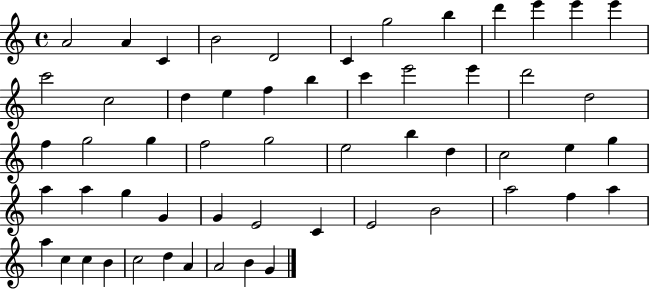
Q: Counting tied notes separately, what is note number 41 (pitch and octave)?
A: C4